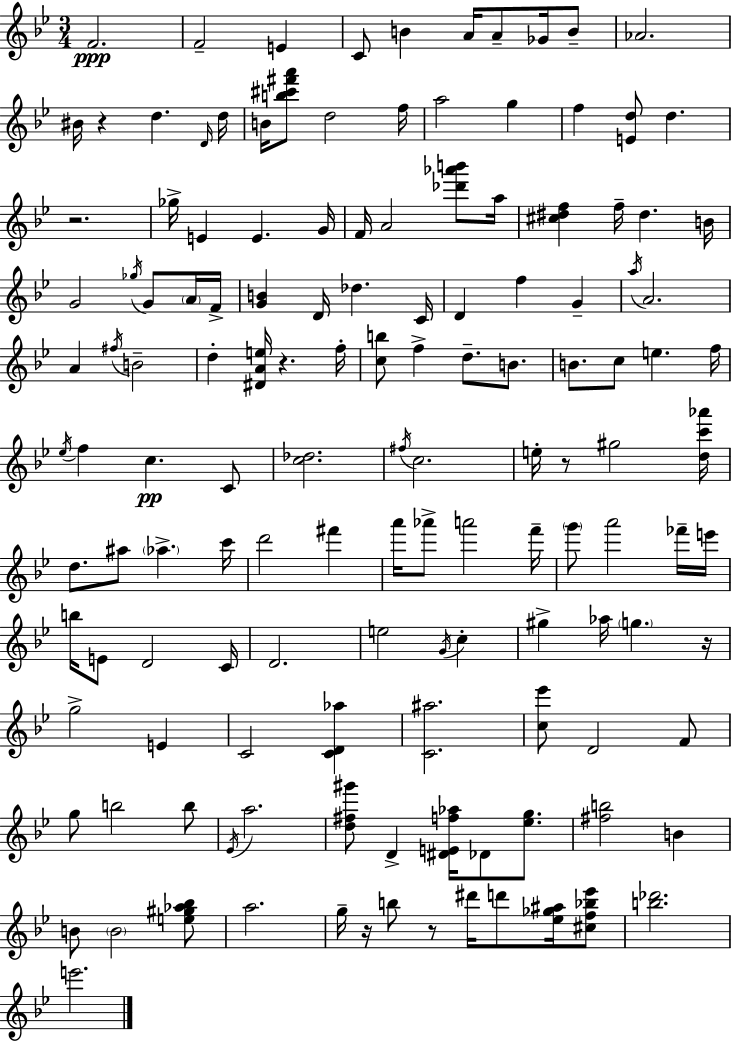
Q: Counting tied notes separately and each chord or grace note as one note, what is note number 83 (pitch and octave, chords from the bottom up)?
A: F6